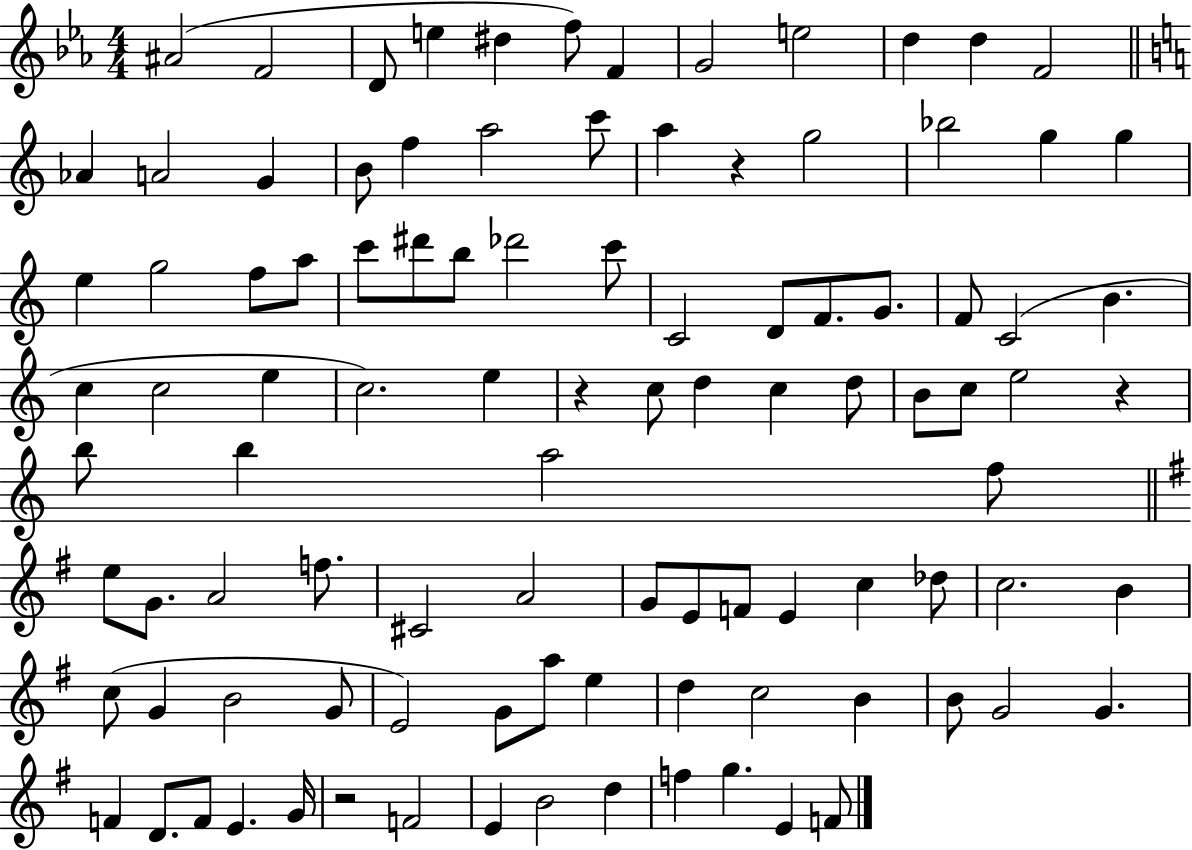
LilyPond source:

{
  \clef treble
  \numericTimeSignature
  \time 4/4
  \key ees \major
  ais'2( f'2 | d'8 e''4 dis''4 f''8) f'4 | g'2 e''2 | d''4 d''4 f'2 | \break \bar "||" \break \key c \major aes'4 a'2 g'4 | b'8 f''4 a''2 c'''8 | a''4 r4 g''2 | bes''2 g''4 g''4 | \break e''4 g''2 f''8 a''8 | c'''8 dis'''8 b''8 des'''2 c'''8 | c'2 d'8 f'8. g'8. | f'8 c'2( b'4. | \break c''4 c''2 e''4 | c''2.) e''4 | r4 c''8 d''4 c''4 d''8 | b'8 c''8 e''2 r4 | \break b''8 b''4 a''2 f''8 | \bar "||" \break \key e \minor e''8 g'8. a'2 f''8. | cis'2 a'2 | g'8 e'8 f'8 e'4 c''4 des''8 | c''2. b'4 | \break c''8( g'4 b'2 g'8 | e'2) g'8 a''8 e''4 | d''4 c''2 b'4 | b'8 g'2 g'4. | \break f'4 d'8. f'8 e'4. g'16 | r2 f'2 | e'4 b'2 d''4 | f''4 g''4. e'4 f'8 | \break \bar "|."
}